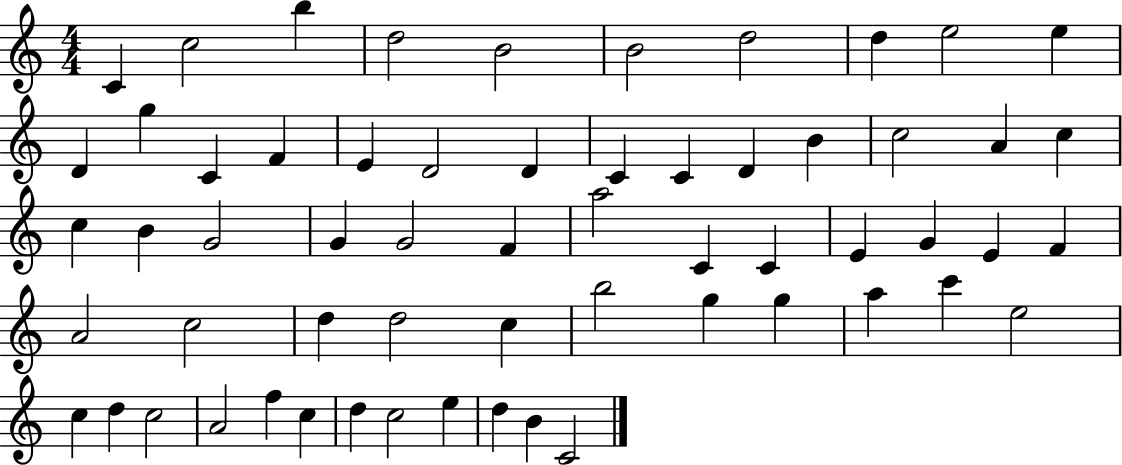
X:1
T:
M:4/4
L:1/8
K:C
C2 c4 b2 | d4 B4 | B4 d4 | d2 e4 e2 |
D2 g2 C2 F2 | E2 D4 D2 | C2 C2 D2 B2 | c4 A2 c2 |
c2 B2 G4 | G2 G4 F2 | a4 C2 C2 | E2 G2 E2 F2 |
A4 c4 | d2 d4 c2 | b4 g2 g2 | a2 c'2 e4 |
c2 d2 c4 | A4 f2 c2 | d2 c4 e2 | d2 B2 C4 |]